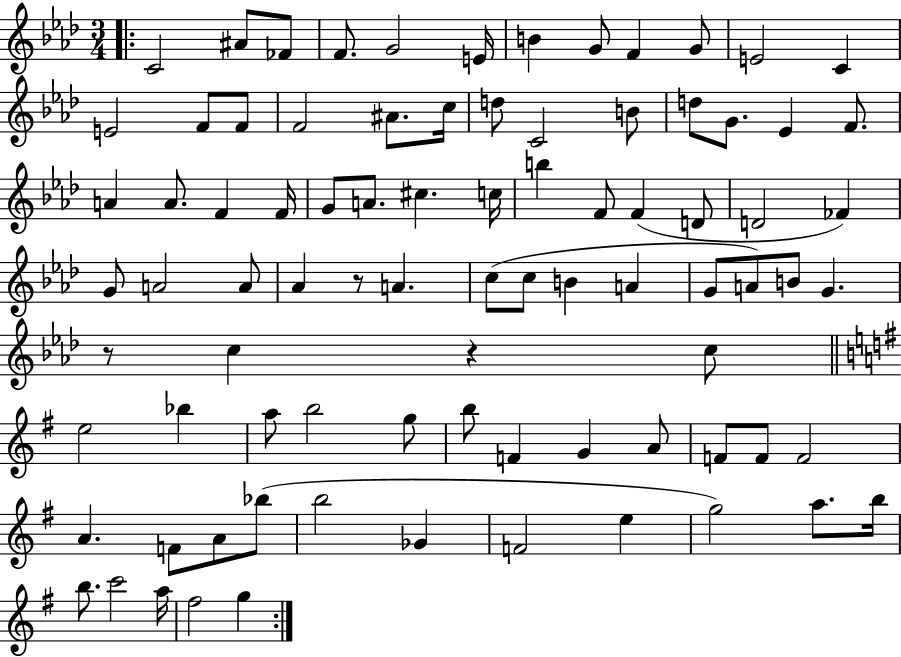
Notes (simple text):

C4/h A#4/e Fb4/e F4/e. G4/h E4/s B4/q G4/e F4/q G4/e E4/h C4/q E4/h F4/e F4/e F4/h A#4/e. C5/s D5/e C4/h B4/e D5/e G4/e. Eb4/q F4/e. A4/q A4/e. F4/q F4/s G4/e A4/e. C#5/q. C5/s B5/q F4/e F4/q D4/e D4/h Fb4/q G4/e A4/h A4/e Ab4/q R/e A4/q. C5/e C5/e B4/q A4/q G4/e A4/e B4/e G4/q. R/e C5/q R/q C5/e E5/h Bb5/q A5/e B5/h G5/e B5/e F4/q G4/q A4/e F4/e F4/e F4/h A4/q. F4/e A4/e Bb5/e B5/h Gb4/q F4/h E5/q G5/h A5/e. B5/s B5/e. C6/h A5/s F#5/h G5/q